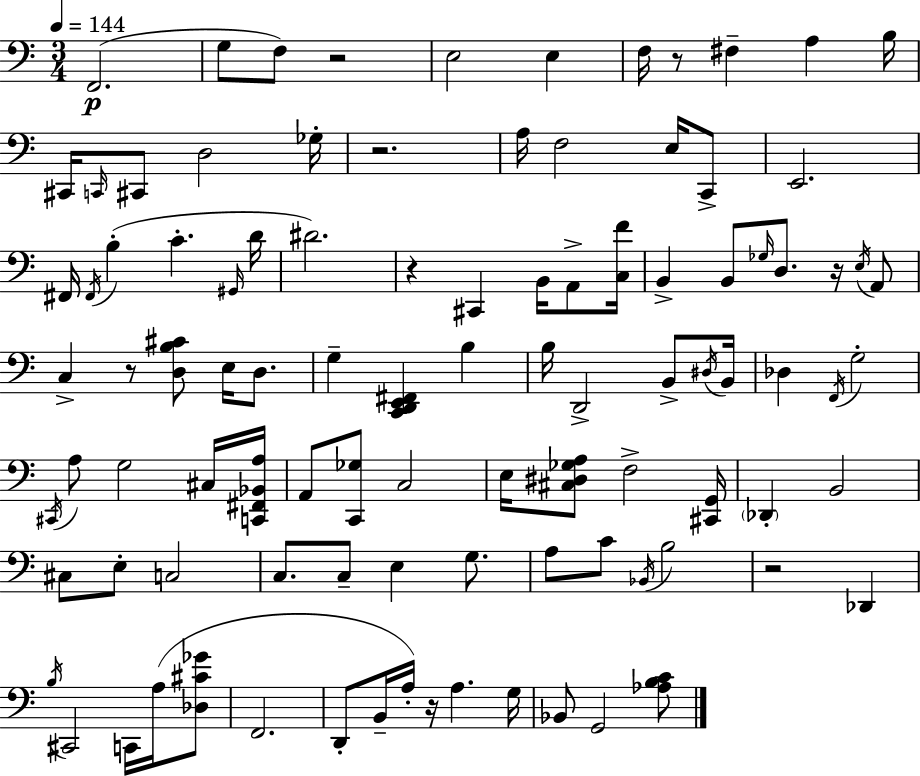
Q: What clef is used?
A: bass